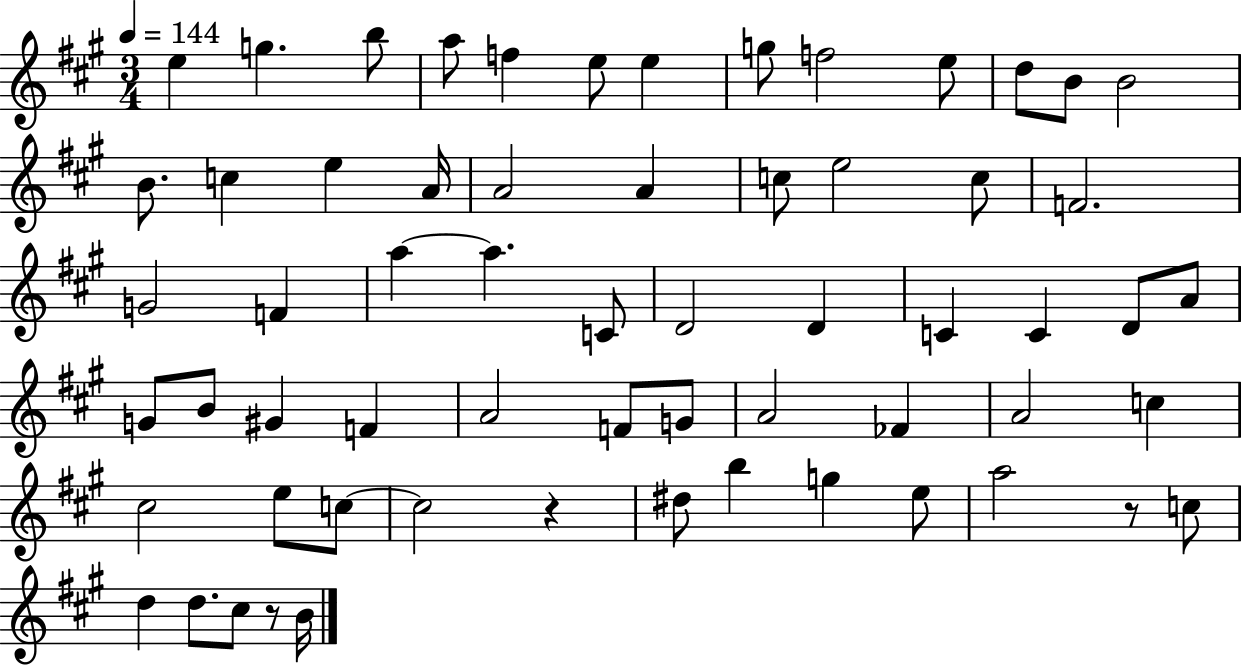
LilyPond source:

{
  \clef treble
  \numericTimeSignature
  \time 3/4
  \key a \major
  \tempo 4 = 144
  e''4 g''4. b''8 | a''8 f''4 e''8 e''4 | g''8 f''2 e''8 | d''8 b'8 b'2 | \break b'8. c''4 e''4 a'16 | a'2 a'4 | c''8 e''2 c''8 | f'2. | \break g'2 f'4 | a''4~ a''4. c'8 | d'2 d'4 | c'4 c'4 d'8 a'8 | \break g'8 b'8 gis'4 f'4 | a'2 f'8 g'8 | a'2 fes'4 | a'2 c''4 | \break cis''2 e''8 c''8~ | c''2 r4 | dis''8 b''4 g''4 e''8 | a''2 r8 c''8 | \break d''4 d''8. cis''8 r8 b'16 | \bar "|."
}